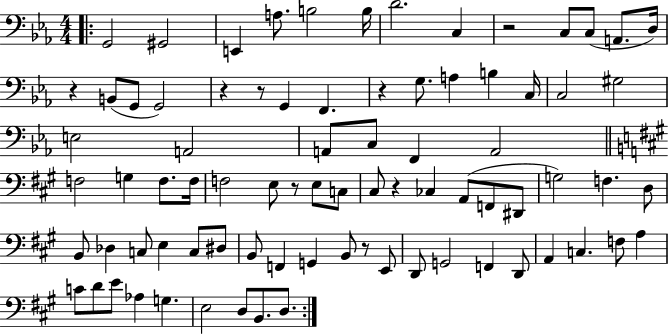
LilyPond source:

{
  \clef bass
  \numericTimeSignature
  \time 4/4
  \key ees \major
  \repeat volta 2 { \bar ".|:" g,2 gis,2 | e,4 a8. b2 b16 | d'2. c4 | r2 c8 c8( a,8. d16) | \break r4 b,8( g,8 g,2) | r4 r8 g,4 f,4. | r4 g8. a4 b4 c16 | c2 gis2 | \break e2 a,2 | a,8 c8 f,4 a,2 | \bar "||" \break \key a \major f2 g4 f8. f16 | f2 e8 r8 e8 c8 | cis8 r4 ces4 a,8( f,8 dis,8 | g2) f4. d8 | \break b,8 des4 c8 e4 c8 dis8 | b,8 f,4 g,4 b,8 r8 e,8 | d,8 g,2 f,4 d,8 | a,4 c4. f8 a4 | \break c'8 d'8 e'8 aes4 g4. | e2 d8 b,8. d8. | }
}